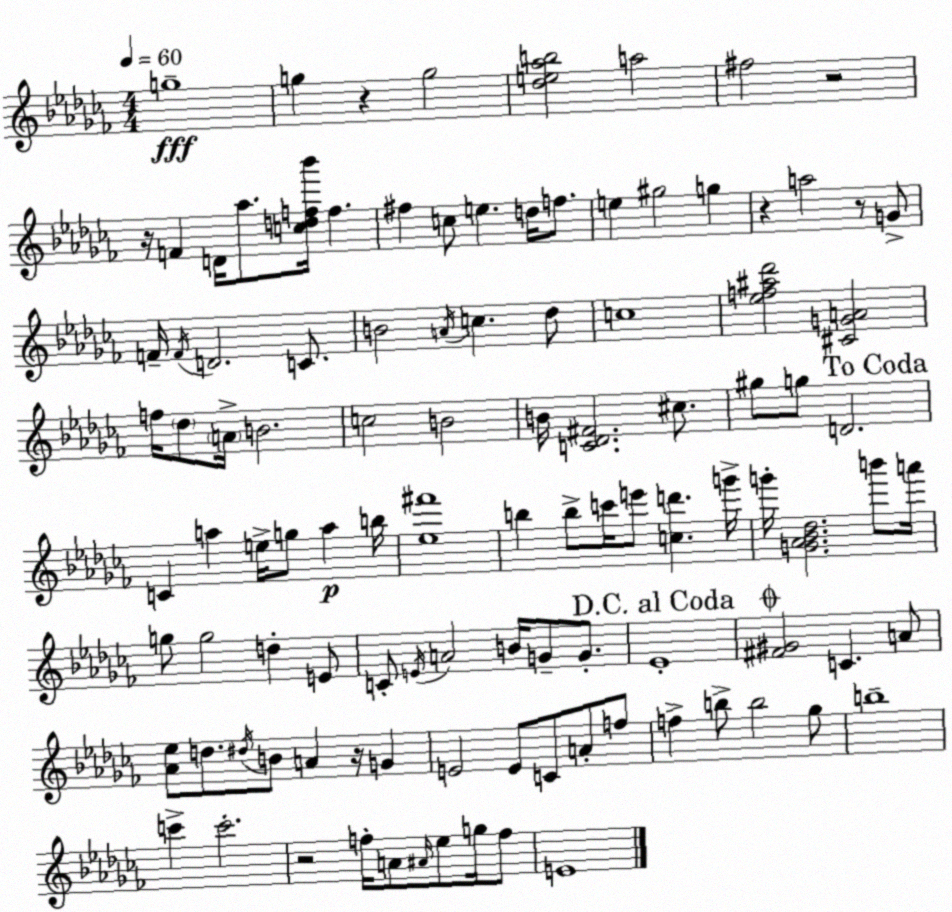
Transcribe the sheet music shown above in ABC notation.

X:1
T:
M:4/4
L:1/8
Q:1/4=60
K:Abm
!fff!!tenuto!=g8 | =g2 z2 =g4 | [d=ea=b]4 =a4 | ^f4 z4 |
z/2 =F2 =D/2 a3/2 [=c=d=fb']/2 =f3 | ^f2 =c =e3 =d/2 =f3/2 | =e2 ^g4 =g2 | z2 =a4 z !accent!=G |
!tenuto!=F/2 {/=F/2} =D6 =C3/2 | =B4 {/=A/2} =c3 d | =c8 | [e=f^ad']4 [^C=G=A]4 |
=f/2 d !accent!=A/2 =B6 | =c4 =B4 | =B/2 [=CD^F]6 ^c3/2 | ^g =g =D6 "^To Coda"|
=C2 =a2 !accent!=e/2 =g !p!=a2 =b/2 | [e^f']8 | =b2 !accent!=b =c'/2 =e' [=c=d']3 !accent!=g'/2 | .=g'/2 [=GABd]6 =b' =a'/2 |
=g =g4 .=d2 =E | .=C {/=E/2} =A4 =B/2 !tenuto!=G .=G3/2 | .E8 "^D.C. al Coda"| !coda![^F^G]4 =C3 =A |
[Ae] =d3/2 {/^d/2} =B =A2 z/2 =G2 | =E4 =E =C .=A =f | !accent!=f2 !accent!=b =b4 g | !tenuto!=b8 |
!accent!=c'2 .=c'6 | z4 .=f/2 =A {^A/2} e =g/2 =f | =E8 |]